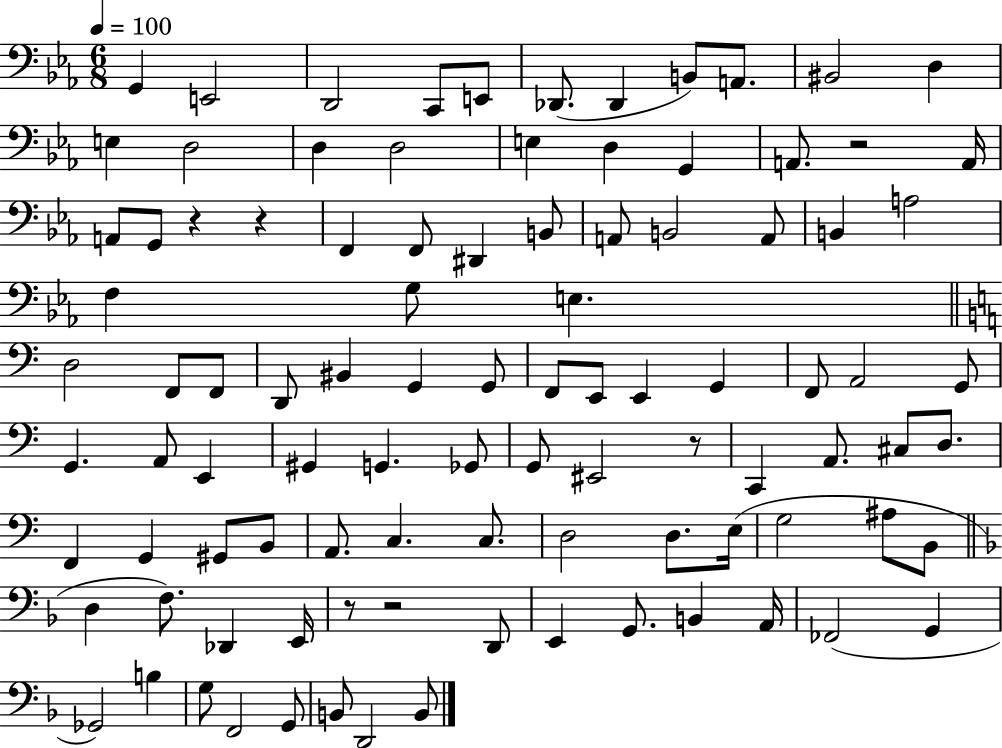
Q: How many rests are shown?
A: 6